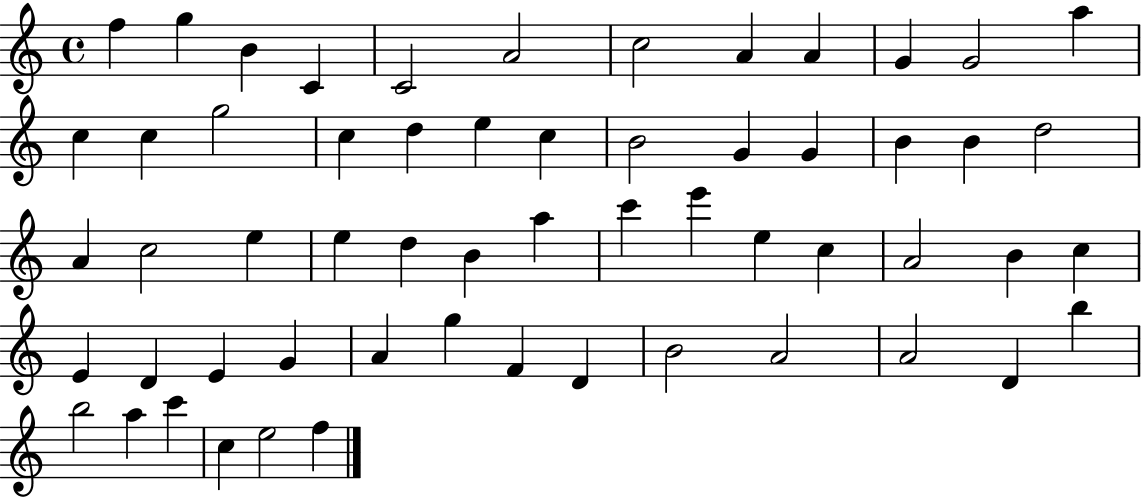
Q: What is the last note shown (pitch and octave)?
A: F5